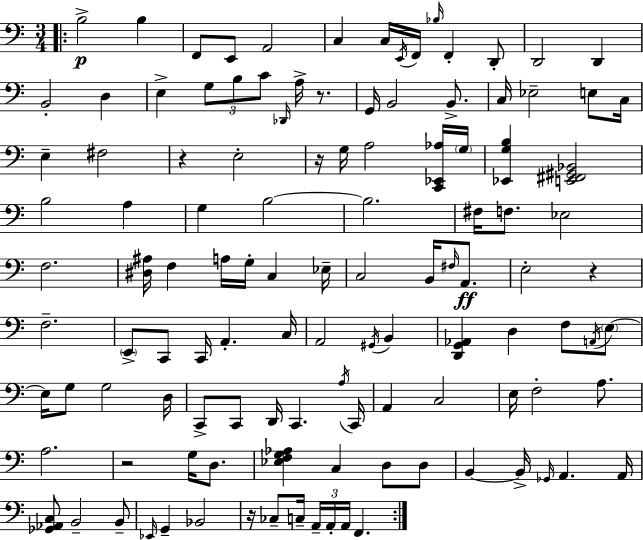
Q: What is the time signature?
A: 3/4